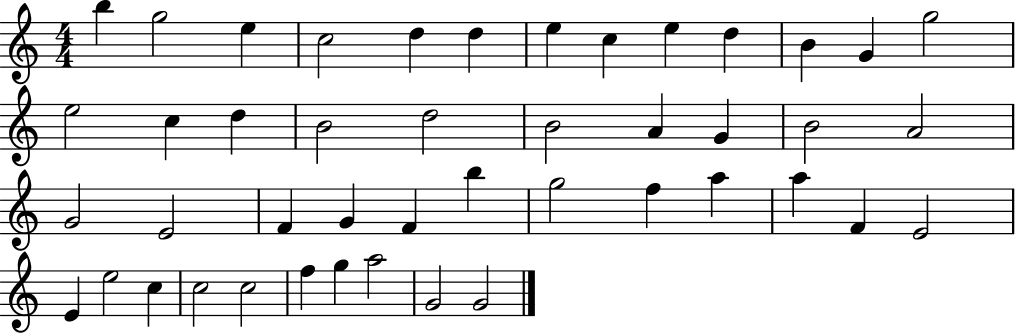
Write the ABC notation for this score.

X:1
T:
M:4/4
L:1/8
K:C
b2 g4 e2 | c4 d2 d2 | e2 c2 e2 d2 | B2 G2 g4 |
e4 c2 d2 | B4 d4 | B4 A2 G2 | B4 A4 |
G4 E4 | F2 G2 F2 b2 | g4 f2 a2 | a2 F2 E4 |
E2 e4 c2 | c4 c4 | f2 g2 a4 | G4 G4 |]